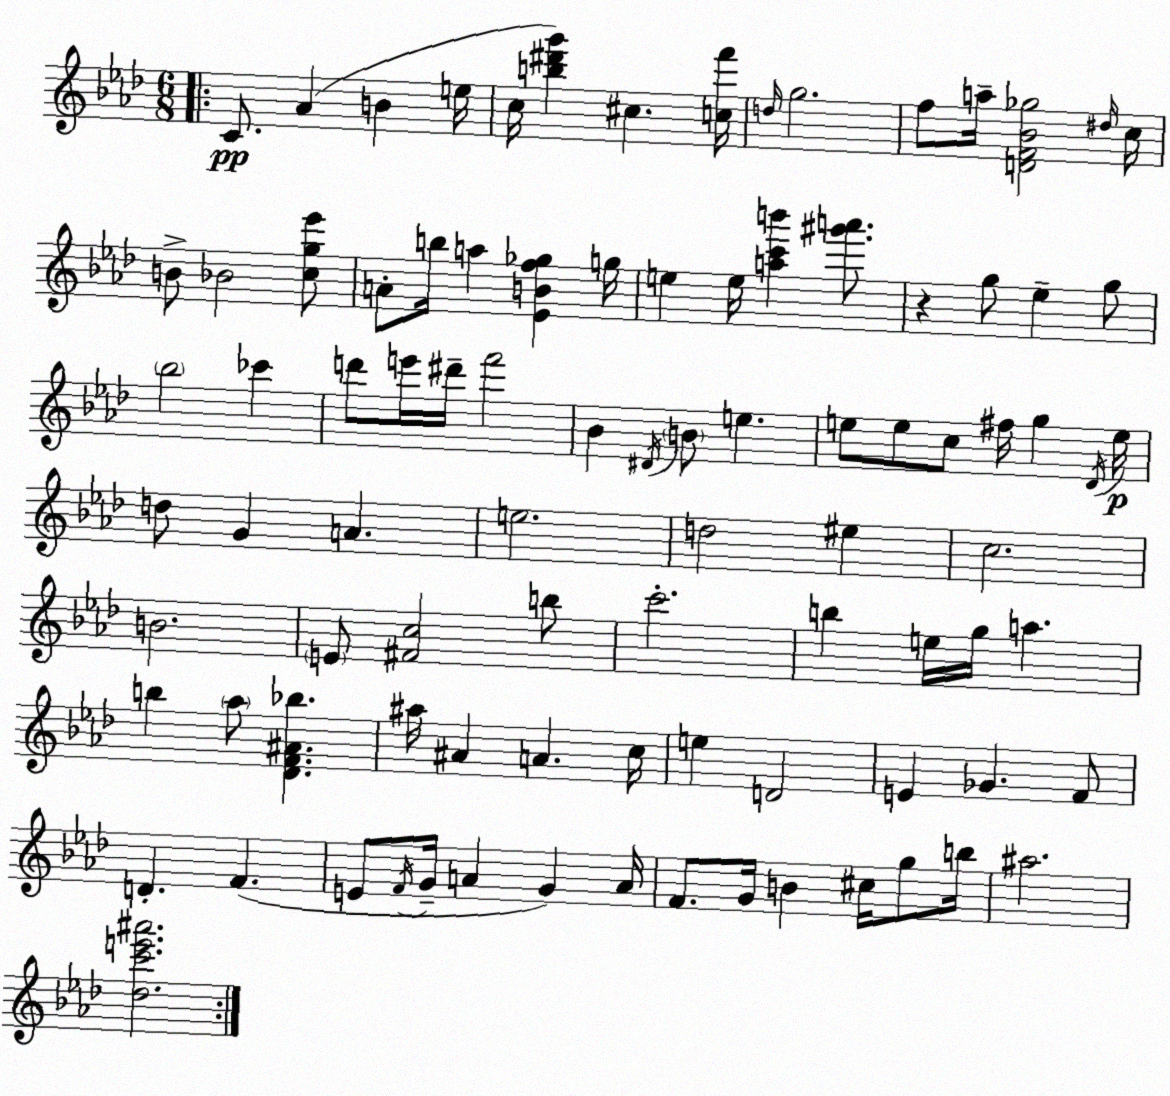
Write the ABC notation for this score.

X:1
T:
M:6/8
L:1/8
K:Ab
|: !pp!C3/2 (A2 =B2 =e/2 | c/2 [=b^d'g']2) ^c3 [=cf']/2 | {=d/2} g6 | f !tenuto!=a/2 [=DFB_g]4 {^d/2} c/2 |
!accent!=B _B4 [cge'] | .=A =b/2 =a2 [E=Bf_g]2 =g/2 | =e2 =e/2 [=ac'=b']2 [^g'=a']3/2 | z2 g !tenuto!e2 g |
b4 _c'2 | =d' =e'/2 !tenuto!^d'/2 f'4 | B2 {/^D/2} =B =e3 | =e =e c ^f/2 g2 {/D/2} !p!=e/2 |
=d G2 =A3 | =e6 | =d4 ^e2 | c6 |
=B6 | =E [^Fc]4 =b | .c'6 | =b2 =e/2 g/2 =a3 |
=b2 a [DF^A_b]3 | ^a/2 ^A2 =A3 c/2 | =e2 =D4 | =E2 _G3 F |
.=D3 (F3 | =E {/F/2} !tenuto!G/2 =A2 G2) =A/2 | F3/2 G/2 =B2 ^c/2 g =b/2 | ^a6 |
[dc'=e'^a']6 :|